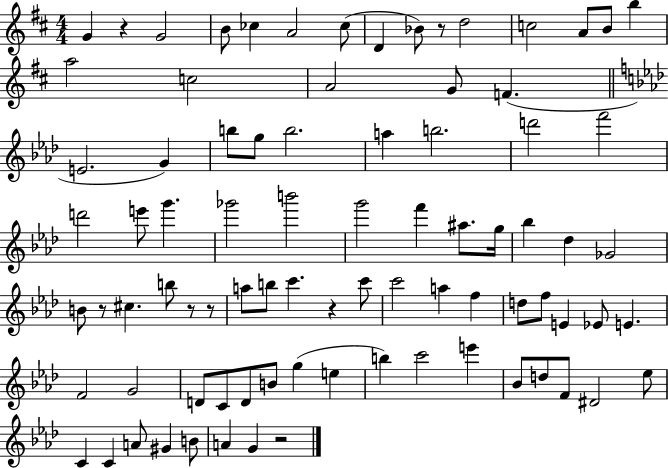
{
  \clef treble
  \numericTimeSignature
  \time 4/4
  \key d \major
  g'4 r4 g'2 | b'8 ces''4 a'2 ces''8( | d'4 bes'8) r8 d''2 | c''2 a'8 b'8 b''4 | \break a''2 c''2 | a'2 g'8 f'4.( | \bar "||" \break \key f \minor e'2. g'4) | b''8 g''8 b''2. | a''4 b''2. | d'''2 f'''2 | \break d'''2 e'''8 g'''4. | ges'''2 b'''2 | g'''2 f'''4 ais''8. g''16 | bes''4 des''4 ges'2 | \break b'8 r8 cis''4. b''8 r8 r8 | a''8 b''8 c'''4. r4 c'''8 | c'''2 a''4 f''4 | d''8 f''8 e'4 ees'8 e'4. | \break f'2 g'2 | d'8 c'8 d'8 b'8 g''4( e''4 | b''4) c'''2 e'''4 | bes'8 d''8 f'8 dis'2 ees''8 | \break c'4 c'4 a'8 gis'4 b'8 | a'4 g'4 r2 | \bar "|."
}